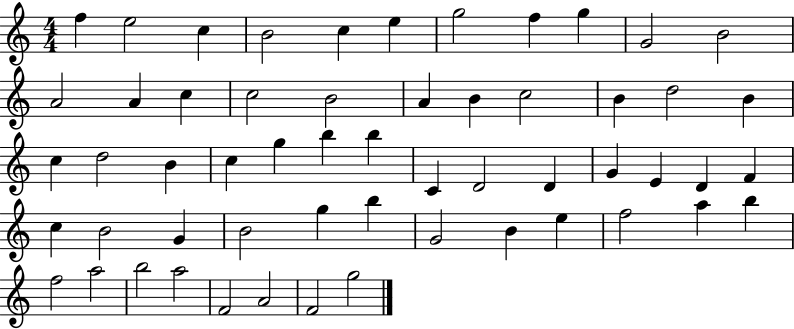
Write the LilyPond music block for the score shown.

{
  \clef treble
  \numericTimeSignature
  \time 4/4
  \key c \major
  f''4 e''2 c''4 | b'2 c''4 e''4 | g''2 f''4 g''4 | g'2 b'2 | \break a'2 a'4 c''4 | c''2 b'2 | a'4 b'4 c''2 | b'4 d''2 b'4 | \break c''4 d''2 b'4 | c''4 g''4 b''4 b''4 | c'4 d'2 d'4 | g'4 e'4 d'4 f'4 | \break c''4 b'2 g'4 | b'2 g''4 b''4 | g'2 b'4 e''4 | f''2 a''4 b''4 | \break f''2 a''2 | b''2 a''2 | f'2 a'2 | f'2 g''2 | \break \bar "|."
}